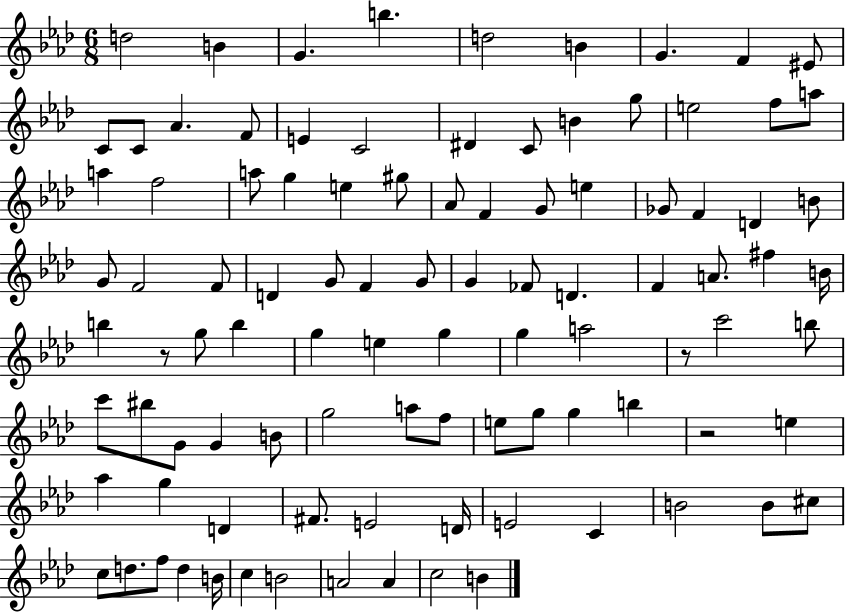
D5/h B4/q G4/q. B5/q. D5/h B4/q G4/q. F4/q E#4/e C4/e C4/e Ab4/q. F4/e E4/q C4/h D#4/q C4/e B4/q G5/e E5/h F5/e A5/e A5/q F5/h A5/e G5/q E5/q G#5/e Ab4/e F4/q G4/e E5/q Gb4/e F4/q D4/q B4/e G4/e F4/h F4/e D4/q G4/e F4/q G4/e G4/q Fb4/e D4/q. F4/q A4/e. F#5/q B4/s B5/q R/e G5/e B5/q G5/q E5/q G5/q G5/q A5/h R/e C6/h B5/e C6/e B#5/e G4/e G4/q B4/e G5/h A5/e F5/e E5/e G5/e G5/q B5/q R/h E5/q Ab5/q G5/q D4/q F#4/e. E4/h D4/s E4/h C4/q B4/h B4/e C#5/e C5/e D5/e. F5/e D5/q B4/s C5/q B4/h A4/h A4/q C5/h B4/q